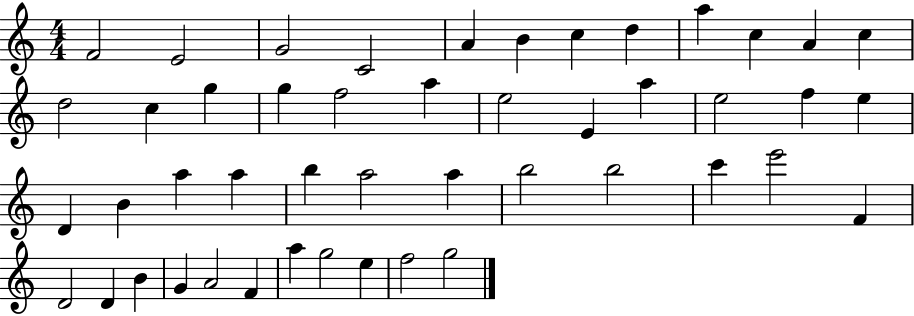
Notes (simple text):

F4/h E4/h G4/h C4/h A4/q B4/q C5/q D5/q A5/q C5/q A4/q C5/q D5/h C5/q G5/q G5/q F5/h A5/q E5/h E4/q A5/q E5/h F5/q E5/q D4/q B4/q A5/q A5/q B5/q A5/h A5/q B5/h B5/h C6/q E6/h F4/q D4/h D4/q B4/q G4/q A4/h F4/q A5/q G5/h E5/q F5/h G5/h